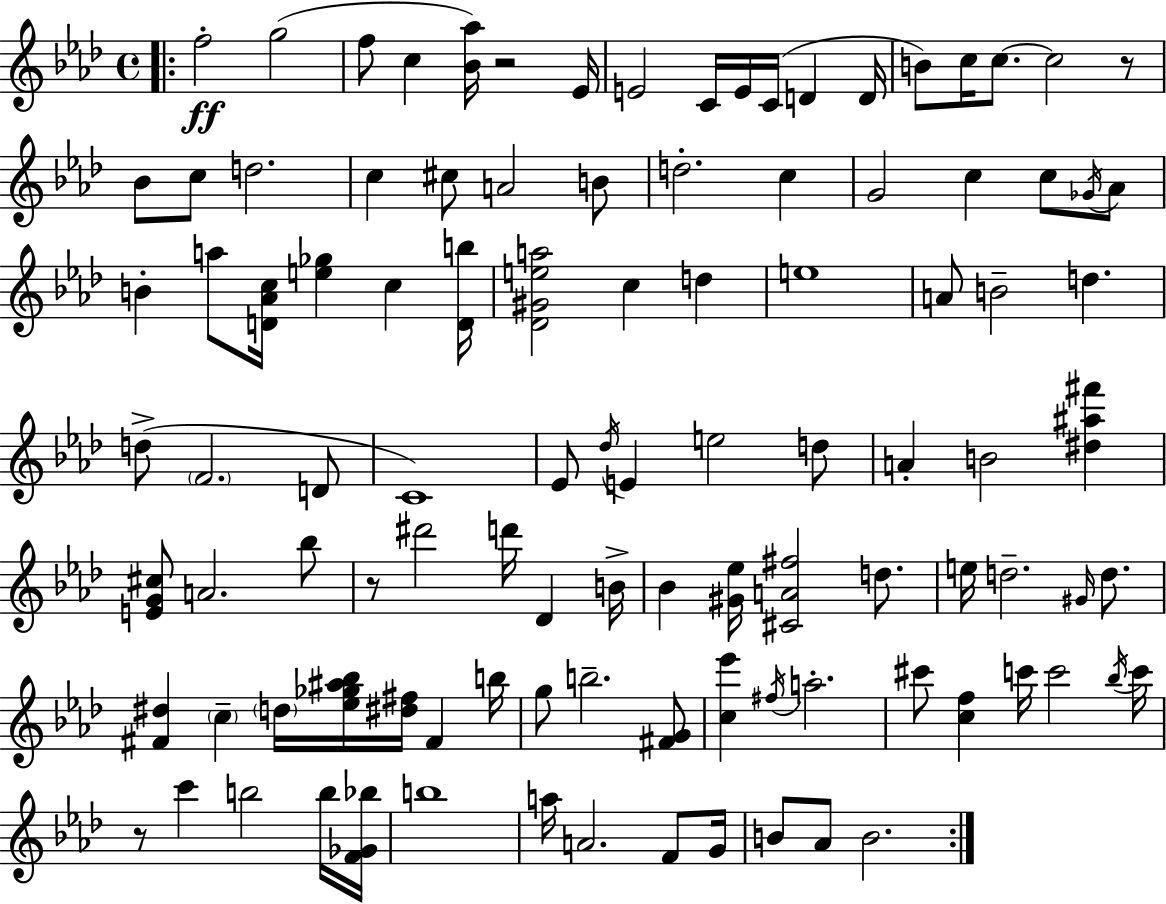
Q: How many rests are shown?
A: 4